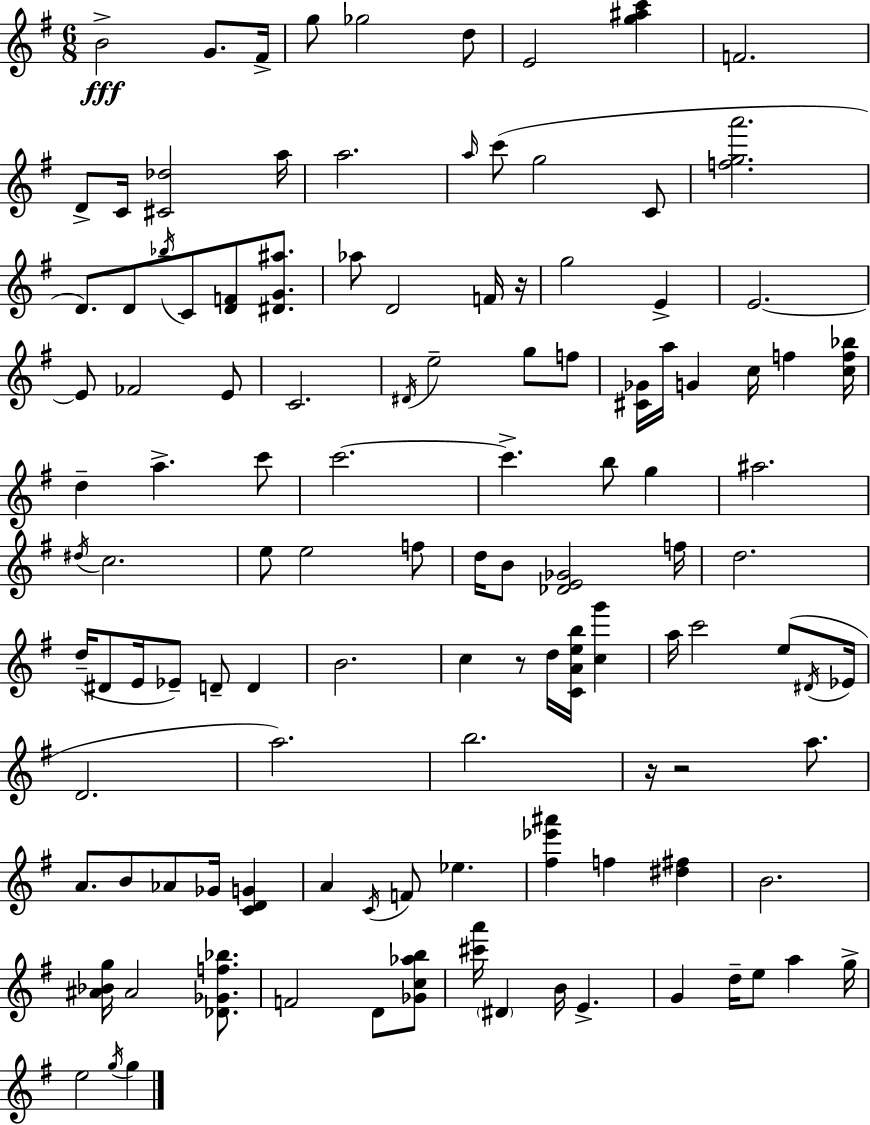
B4/h G4/e. F#4/s G5/e Gb5/h D5/e E4/h [G5,A#5,C6]/q F4/h. D4/e C4/s [C#4,Db5]/h A5/s A5/h. {A5/s} C6/e G5/h C4/e [F5,G5,A6]/h. D4/e. D4/e {Bb5/s} C4/e [D4,F4]/e [D#4,G4,A#5]/e. Ab5/e D4/h F4/s R/s G5/h E4/q E4/h. E4/e Fb4/h E4/e C4/h. {D#4/s} E5/h G5/e F5/e [C#4,Gb4]/s A5/s G4/q C5/s F5/q [C5,F5,Bb5]/s D5/q A5/q. C6/e C6/h. C6/q. B5/e G5/q A#5/h. {D#5/s} C5/h. E5/e E5/h F5/e D5/s B4/e [Db4,E4,Gb4]/h F5/s D5/h. D5/s D#4/e E4/s Eb4/e D4/e D4/q B4/h. C5/q R/e D5/s [C4,A4,E5,B5]/s [C5,G6]/q A5/s C6/h E5/e {D#4/s} Eb4/s D4/h. A5/h. B5/h. R/s R/h A5/e. A4/e. B4/e Ab4/e Gb4/s [C4,D4,G4]/q A4/q {C4/s} F4/e Eb5/q. [F#5,Eb6,A#6]/q F5/q [D#5,F#5]/q B4/h. [A#4,Bb4,G5]/s A#4/h [Db4,Gb4,F5,Bb5]/e. F4/h D4/e [Gb4,C5,Ab5,B5]/e [C#6,A6]/s D#4/q B4/s E4/q. G4/q D5/s E5/e A5/q G5/s E5/h {G5/s} G5/q